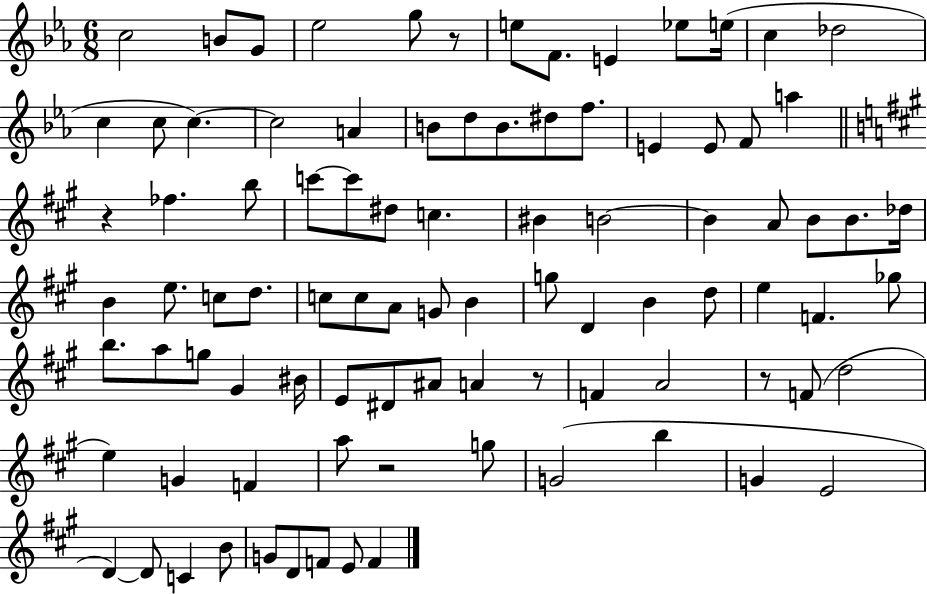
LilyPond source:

{
  \clef treble
  \numericTimeSignature
  \time 6/8
  \key ees \major
  c''2 b'8 g'8 | ees''2 g''8 r8 | e''8 f'8. e'4 ees''8 e''16( | c''4 des''2 | \break c''4 c''8 c''4.~) | c''2 a'4 | b'8 d''8 b'8. dis''8 f''8. | e'4 e'8 f'8 a''4 | \break \bar "||" \break \key a \major r4 fes''4. b''8 | c'''8~ c'''8 dis''8 c''4. | bis'4 b'2~ | b'4 a'8 b'8 b'8. des''16 | \break b'4 e''8. c''8 d''8. | c''8 c''8 a'8 g'8 b'4 | g''8 d'4 b'4 d''8 | e''4 f'4. ges''8 | \break b''8. a''8 g''8 gis'4 bis'16 | e'8 dis'8 ais'8 a'4 r8 | f'4 a'2 | r8 f'8( d''2 | \break e''4) g'4 f'4 | a''8 r2 g''8 | g'2( b''4 | g'4 e'2 | \break d'4~) d'8 c'4 b'8 | g'8 d'8 f'8 e'8 f'4 | \bar "|."
}